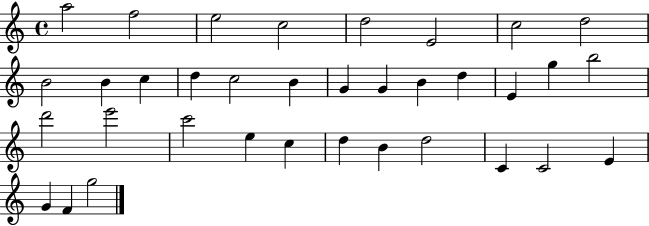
{
  \clef treble
  \time 4/4
  \defaultTimeSignature
  \key c \major
  a''2 f''2 | e''2 c''2 | d''2 e'2 | c''2 d''2 | \break b'2 b'4 c''4 | d''4 c''2 b'4 | g'4 g'4 b'4 d''4 | e'4 g''4 b''2 | \break d'''2 e'''2 | c'''2 e''4 c''4 | d''4 b'4 d''2 | c'4 c'2 e'4 | \break g'4 f'4 g''2 | \bar "|."
}